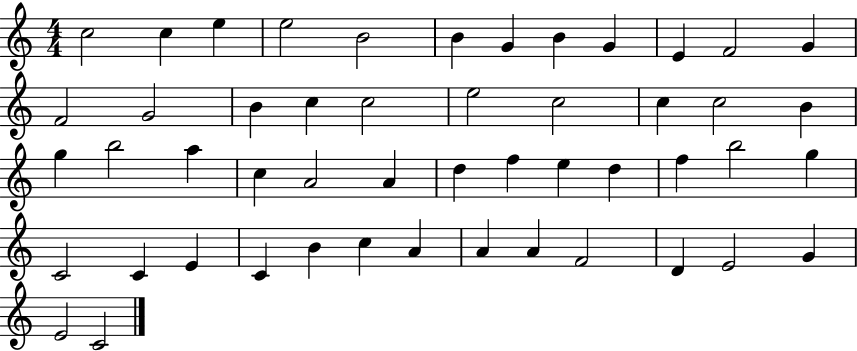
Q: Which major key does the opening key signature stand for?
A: C major